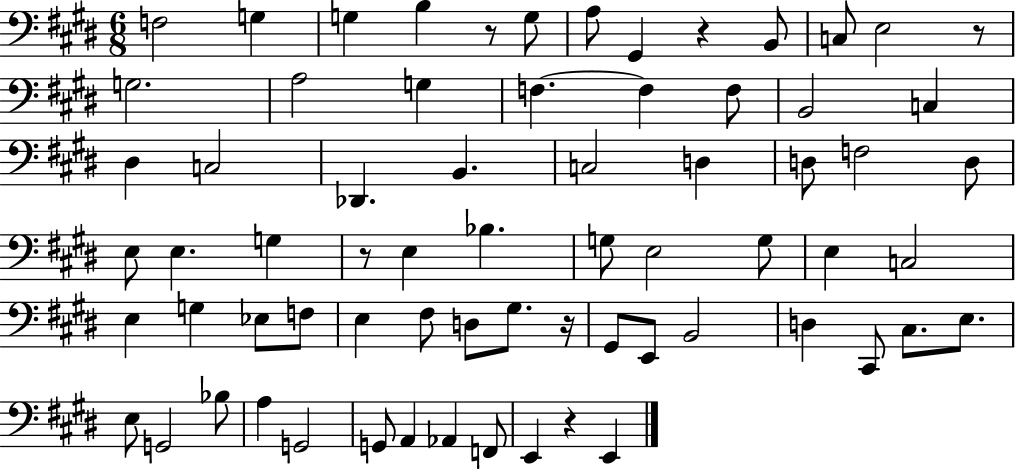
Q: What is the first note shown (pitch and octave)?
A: F3